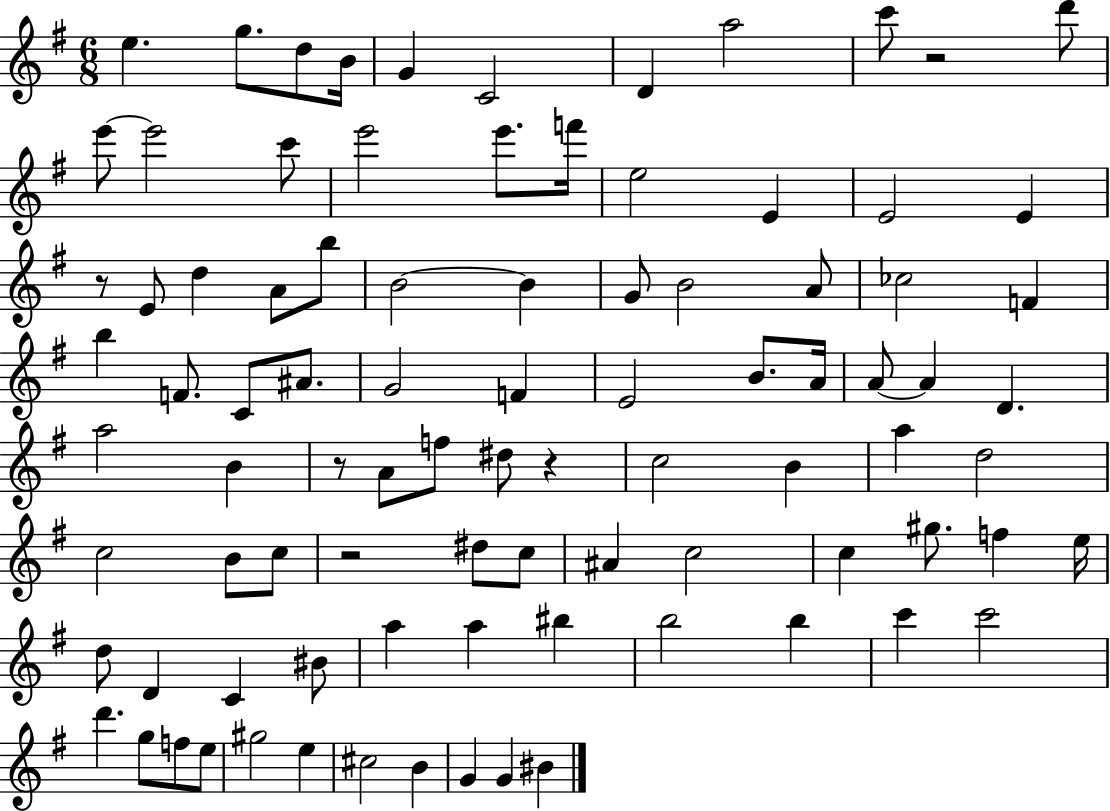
{
  \clef treble
  \numericTimeSignature
  \time 6/8
  \key g \major
  e''4. g''8. d''8 b'16 | g'4 c'2 | d'4 a''2 | c'''8 r2 d'''8 | \break e'''8~ e'''2 c'''8 | e'''2 e'''8. f'''16 | e''2 e'4 | e'2 e'4 | \break r8 e'8 d''4 a'8 b''8 | b'2~ b'4 | g'8 b'2 a'8 | ces''2 f'4 | \break b''4 f'8. c'8 ais'8. | g'2 f'4 | e'2 b'8. a'16 | a'8~ a'4 d'4. | \break a''2 b'4 | r8 a'8 f''8 dis''8 r4 | c''2 b'4 | a''4 d''2 | \break c''2 b'8 c''8 | r2 dis''8 c''8 | ais'4 c''2 | c''4 gis''8. f''4 e''16 | \break d''8 d'4 c'4 bis'8 | a''4 a''4 bis''4 | b''2 b''4 | c'''4 c'''2 | \break d'''4. g''8 f''8 e''8 | gis''2 e''4 | cis''2 b'4 | g'4 g'4 bis'4 | \break \bar "|."
}